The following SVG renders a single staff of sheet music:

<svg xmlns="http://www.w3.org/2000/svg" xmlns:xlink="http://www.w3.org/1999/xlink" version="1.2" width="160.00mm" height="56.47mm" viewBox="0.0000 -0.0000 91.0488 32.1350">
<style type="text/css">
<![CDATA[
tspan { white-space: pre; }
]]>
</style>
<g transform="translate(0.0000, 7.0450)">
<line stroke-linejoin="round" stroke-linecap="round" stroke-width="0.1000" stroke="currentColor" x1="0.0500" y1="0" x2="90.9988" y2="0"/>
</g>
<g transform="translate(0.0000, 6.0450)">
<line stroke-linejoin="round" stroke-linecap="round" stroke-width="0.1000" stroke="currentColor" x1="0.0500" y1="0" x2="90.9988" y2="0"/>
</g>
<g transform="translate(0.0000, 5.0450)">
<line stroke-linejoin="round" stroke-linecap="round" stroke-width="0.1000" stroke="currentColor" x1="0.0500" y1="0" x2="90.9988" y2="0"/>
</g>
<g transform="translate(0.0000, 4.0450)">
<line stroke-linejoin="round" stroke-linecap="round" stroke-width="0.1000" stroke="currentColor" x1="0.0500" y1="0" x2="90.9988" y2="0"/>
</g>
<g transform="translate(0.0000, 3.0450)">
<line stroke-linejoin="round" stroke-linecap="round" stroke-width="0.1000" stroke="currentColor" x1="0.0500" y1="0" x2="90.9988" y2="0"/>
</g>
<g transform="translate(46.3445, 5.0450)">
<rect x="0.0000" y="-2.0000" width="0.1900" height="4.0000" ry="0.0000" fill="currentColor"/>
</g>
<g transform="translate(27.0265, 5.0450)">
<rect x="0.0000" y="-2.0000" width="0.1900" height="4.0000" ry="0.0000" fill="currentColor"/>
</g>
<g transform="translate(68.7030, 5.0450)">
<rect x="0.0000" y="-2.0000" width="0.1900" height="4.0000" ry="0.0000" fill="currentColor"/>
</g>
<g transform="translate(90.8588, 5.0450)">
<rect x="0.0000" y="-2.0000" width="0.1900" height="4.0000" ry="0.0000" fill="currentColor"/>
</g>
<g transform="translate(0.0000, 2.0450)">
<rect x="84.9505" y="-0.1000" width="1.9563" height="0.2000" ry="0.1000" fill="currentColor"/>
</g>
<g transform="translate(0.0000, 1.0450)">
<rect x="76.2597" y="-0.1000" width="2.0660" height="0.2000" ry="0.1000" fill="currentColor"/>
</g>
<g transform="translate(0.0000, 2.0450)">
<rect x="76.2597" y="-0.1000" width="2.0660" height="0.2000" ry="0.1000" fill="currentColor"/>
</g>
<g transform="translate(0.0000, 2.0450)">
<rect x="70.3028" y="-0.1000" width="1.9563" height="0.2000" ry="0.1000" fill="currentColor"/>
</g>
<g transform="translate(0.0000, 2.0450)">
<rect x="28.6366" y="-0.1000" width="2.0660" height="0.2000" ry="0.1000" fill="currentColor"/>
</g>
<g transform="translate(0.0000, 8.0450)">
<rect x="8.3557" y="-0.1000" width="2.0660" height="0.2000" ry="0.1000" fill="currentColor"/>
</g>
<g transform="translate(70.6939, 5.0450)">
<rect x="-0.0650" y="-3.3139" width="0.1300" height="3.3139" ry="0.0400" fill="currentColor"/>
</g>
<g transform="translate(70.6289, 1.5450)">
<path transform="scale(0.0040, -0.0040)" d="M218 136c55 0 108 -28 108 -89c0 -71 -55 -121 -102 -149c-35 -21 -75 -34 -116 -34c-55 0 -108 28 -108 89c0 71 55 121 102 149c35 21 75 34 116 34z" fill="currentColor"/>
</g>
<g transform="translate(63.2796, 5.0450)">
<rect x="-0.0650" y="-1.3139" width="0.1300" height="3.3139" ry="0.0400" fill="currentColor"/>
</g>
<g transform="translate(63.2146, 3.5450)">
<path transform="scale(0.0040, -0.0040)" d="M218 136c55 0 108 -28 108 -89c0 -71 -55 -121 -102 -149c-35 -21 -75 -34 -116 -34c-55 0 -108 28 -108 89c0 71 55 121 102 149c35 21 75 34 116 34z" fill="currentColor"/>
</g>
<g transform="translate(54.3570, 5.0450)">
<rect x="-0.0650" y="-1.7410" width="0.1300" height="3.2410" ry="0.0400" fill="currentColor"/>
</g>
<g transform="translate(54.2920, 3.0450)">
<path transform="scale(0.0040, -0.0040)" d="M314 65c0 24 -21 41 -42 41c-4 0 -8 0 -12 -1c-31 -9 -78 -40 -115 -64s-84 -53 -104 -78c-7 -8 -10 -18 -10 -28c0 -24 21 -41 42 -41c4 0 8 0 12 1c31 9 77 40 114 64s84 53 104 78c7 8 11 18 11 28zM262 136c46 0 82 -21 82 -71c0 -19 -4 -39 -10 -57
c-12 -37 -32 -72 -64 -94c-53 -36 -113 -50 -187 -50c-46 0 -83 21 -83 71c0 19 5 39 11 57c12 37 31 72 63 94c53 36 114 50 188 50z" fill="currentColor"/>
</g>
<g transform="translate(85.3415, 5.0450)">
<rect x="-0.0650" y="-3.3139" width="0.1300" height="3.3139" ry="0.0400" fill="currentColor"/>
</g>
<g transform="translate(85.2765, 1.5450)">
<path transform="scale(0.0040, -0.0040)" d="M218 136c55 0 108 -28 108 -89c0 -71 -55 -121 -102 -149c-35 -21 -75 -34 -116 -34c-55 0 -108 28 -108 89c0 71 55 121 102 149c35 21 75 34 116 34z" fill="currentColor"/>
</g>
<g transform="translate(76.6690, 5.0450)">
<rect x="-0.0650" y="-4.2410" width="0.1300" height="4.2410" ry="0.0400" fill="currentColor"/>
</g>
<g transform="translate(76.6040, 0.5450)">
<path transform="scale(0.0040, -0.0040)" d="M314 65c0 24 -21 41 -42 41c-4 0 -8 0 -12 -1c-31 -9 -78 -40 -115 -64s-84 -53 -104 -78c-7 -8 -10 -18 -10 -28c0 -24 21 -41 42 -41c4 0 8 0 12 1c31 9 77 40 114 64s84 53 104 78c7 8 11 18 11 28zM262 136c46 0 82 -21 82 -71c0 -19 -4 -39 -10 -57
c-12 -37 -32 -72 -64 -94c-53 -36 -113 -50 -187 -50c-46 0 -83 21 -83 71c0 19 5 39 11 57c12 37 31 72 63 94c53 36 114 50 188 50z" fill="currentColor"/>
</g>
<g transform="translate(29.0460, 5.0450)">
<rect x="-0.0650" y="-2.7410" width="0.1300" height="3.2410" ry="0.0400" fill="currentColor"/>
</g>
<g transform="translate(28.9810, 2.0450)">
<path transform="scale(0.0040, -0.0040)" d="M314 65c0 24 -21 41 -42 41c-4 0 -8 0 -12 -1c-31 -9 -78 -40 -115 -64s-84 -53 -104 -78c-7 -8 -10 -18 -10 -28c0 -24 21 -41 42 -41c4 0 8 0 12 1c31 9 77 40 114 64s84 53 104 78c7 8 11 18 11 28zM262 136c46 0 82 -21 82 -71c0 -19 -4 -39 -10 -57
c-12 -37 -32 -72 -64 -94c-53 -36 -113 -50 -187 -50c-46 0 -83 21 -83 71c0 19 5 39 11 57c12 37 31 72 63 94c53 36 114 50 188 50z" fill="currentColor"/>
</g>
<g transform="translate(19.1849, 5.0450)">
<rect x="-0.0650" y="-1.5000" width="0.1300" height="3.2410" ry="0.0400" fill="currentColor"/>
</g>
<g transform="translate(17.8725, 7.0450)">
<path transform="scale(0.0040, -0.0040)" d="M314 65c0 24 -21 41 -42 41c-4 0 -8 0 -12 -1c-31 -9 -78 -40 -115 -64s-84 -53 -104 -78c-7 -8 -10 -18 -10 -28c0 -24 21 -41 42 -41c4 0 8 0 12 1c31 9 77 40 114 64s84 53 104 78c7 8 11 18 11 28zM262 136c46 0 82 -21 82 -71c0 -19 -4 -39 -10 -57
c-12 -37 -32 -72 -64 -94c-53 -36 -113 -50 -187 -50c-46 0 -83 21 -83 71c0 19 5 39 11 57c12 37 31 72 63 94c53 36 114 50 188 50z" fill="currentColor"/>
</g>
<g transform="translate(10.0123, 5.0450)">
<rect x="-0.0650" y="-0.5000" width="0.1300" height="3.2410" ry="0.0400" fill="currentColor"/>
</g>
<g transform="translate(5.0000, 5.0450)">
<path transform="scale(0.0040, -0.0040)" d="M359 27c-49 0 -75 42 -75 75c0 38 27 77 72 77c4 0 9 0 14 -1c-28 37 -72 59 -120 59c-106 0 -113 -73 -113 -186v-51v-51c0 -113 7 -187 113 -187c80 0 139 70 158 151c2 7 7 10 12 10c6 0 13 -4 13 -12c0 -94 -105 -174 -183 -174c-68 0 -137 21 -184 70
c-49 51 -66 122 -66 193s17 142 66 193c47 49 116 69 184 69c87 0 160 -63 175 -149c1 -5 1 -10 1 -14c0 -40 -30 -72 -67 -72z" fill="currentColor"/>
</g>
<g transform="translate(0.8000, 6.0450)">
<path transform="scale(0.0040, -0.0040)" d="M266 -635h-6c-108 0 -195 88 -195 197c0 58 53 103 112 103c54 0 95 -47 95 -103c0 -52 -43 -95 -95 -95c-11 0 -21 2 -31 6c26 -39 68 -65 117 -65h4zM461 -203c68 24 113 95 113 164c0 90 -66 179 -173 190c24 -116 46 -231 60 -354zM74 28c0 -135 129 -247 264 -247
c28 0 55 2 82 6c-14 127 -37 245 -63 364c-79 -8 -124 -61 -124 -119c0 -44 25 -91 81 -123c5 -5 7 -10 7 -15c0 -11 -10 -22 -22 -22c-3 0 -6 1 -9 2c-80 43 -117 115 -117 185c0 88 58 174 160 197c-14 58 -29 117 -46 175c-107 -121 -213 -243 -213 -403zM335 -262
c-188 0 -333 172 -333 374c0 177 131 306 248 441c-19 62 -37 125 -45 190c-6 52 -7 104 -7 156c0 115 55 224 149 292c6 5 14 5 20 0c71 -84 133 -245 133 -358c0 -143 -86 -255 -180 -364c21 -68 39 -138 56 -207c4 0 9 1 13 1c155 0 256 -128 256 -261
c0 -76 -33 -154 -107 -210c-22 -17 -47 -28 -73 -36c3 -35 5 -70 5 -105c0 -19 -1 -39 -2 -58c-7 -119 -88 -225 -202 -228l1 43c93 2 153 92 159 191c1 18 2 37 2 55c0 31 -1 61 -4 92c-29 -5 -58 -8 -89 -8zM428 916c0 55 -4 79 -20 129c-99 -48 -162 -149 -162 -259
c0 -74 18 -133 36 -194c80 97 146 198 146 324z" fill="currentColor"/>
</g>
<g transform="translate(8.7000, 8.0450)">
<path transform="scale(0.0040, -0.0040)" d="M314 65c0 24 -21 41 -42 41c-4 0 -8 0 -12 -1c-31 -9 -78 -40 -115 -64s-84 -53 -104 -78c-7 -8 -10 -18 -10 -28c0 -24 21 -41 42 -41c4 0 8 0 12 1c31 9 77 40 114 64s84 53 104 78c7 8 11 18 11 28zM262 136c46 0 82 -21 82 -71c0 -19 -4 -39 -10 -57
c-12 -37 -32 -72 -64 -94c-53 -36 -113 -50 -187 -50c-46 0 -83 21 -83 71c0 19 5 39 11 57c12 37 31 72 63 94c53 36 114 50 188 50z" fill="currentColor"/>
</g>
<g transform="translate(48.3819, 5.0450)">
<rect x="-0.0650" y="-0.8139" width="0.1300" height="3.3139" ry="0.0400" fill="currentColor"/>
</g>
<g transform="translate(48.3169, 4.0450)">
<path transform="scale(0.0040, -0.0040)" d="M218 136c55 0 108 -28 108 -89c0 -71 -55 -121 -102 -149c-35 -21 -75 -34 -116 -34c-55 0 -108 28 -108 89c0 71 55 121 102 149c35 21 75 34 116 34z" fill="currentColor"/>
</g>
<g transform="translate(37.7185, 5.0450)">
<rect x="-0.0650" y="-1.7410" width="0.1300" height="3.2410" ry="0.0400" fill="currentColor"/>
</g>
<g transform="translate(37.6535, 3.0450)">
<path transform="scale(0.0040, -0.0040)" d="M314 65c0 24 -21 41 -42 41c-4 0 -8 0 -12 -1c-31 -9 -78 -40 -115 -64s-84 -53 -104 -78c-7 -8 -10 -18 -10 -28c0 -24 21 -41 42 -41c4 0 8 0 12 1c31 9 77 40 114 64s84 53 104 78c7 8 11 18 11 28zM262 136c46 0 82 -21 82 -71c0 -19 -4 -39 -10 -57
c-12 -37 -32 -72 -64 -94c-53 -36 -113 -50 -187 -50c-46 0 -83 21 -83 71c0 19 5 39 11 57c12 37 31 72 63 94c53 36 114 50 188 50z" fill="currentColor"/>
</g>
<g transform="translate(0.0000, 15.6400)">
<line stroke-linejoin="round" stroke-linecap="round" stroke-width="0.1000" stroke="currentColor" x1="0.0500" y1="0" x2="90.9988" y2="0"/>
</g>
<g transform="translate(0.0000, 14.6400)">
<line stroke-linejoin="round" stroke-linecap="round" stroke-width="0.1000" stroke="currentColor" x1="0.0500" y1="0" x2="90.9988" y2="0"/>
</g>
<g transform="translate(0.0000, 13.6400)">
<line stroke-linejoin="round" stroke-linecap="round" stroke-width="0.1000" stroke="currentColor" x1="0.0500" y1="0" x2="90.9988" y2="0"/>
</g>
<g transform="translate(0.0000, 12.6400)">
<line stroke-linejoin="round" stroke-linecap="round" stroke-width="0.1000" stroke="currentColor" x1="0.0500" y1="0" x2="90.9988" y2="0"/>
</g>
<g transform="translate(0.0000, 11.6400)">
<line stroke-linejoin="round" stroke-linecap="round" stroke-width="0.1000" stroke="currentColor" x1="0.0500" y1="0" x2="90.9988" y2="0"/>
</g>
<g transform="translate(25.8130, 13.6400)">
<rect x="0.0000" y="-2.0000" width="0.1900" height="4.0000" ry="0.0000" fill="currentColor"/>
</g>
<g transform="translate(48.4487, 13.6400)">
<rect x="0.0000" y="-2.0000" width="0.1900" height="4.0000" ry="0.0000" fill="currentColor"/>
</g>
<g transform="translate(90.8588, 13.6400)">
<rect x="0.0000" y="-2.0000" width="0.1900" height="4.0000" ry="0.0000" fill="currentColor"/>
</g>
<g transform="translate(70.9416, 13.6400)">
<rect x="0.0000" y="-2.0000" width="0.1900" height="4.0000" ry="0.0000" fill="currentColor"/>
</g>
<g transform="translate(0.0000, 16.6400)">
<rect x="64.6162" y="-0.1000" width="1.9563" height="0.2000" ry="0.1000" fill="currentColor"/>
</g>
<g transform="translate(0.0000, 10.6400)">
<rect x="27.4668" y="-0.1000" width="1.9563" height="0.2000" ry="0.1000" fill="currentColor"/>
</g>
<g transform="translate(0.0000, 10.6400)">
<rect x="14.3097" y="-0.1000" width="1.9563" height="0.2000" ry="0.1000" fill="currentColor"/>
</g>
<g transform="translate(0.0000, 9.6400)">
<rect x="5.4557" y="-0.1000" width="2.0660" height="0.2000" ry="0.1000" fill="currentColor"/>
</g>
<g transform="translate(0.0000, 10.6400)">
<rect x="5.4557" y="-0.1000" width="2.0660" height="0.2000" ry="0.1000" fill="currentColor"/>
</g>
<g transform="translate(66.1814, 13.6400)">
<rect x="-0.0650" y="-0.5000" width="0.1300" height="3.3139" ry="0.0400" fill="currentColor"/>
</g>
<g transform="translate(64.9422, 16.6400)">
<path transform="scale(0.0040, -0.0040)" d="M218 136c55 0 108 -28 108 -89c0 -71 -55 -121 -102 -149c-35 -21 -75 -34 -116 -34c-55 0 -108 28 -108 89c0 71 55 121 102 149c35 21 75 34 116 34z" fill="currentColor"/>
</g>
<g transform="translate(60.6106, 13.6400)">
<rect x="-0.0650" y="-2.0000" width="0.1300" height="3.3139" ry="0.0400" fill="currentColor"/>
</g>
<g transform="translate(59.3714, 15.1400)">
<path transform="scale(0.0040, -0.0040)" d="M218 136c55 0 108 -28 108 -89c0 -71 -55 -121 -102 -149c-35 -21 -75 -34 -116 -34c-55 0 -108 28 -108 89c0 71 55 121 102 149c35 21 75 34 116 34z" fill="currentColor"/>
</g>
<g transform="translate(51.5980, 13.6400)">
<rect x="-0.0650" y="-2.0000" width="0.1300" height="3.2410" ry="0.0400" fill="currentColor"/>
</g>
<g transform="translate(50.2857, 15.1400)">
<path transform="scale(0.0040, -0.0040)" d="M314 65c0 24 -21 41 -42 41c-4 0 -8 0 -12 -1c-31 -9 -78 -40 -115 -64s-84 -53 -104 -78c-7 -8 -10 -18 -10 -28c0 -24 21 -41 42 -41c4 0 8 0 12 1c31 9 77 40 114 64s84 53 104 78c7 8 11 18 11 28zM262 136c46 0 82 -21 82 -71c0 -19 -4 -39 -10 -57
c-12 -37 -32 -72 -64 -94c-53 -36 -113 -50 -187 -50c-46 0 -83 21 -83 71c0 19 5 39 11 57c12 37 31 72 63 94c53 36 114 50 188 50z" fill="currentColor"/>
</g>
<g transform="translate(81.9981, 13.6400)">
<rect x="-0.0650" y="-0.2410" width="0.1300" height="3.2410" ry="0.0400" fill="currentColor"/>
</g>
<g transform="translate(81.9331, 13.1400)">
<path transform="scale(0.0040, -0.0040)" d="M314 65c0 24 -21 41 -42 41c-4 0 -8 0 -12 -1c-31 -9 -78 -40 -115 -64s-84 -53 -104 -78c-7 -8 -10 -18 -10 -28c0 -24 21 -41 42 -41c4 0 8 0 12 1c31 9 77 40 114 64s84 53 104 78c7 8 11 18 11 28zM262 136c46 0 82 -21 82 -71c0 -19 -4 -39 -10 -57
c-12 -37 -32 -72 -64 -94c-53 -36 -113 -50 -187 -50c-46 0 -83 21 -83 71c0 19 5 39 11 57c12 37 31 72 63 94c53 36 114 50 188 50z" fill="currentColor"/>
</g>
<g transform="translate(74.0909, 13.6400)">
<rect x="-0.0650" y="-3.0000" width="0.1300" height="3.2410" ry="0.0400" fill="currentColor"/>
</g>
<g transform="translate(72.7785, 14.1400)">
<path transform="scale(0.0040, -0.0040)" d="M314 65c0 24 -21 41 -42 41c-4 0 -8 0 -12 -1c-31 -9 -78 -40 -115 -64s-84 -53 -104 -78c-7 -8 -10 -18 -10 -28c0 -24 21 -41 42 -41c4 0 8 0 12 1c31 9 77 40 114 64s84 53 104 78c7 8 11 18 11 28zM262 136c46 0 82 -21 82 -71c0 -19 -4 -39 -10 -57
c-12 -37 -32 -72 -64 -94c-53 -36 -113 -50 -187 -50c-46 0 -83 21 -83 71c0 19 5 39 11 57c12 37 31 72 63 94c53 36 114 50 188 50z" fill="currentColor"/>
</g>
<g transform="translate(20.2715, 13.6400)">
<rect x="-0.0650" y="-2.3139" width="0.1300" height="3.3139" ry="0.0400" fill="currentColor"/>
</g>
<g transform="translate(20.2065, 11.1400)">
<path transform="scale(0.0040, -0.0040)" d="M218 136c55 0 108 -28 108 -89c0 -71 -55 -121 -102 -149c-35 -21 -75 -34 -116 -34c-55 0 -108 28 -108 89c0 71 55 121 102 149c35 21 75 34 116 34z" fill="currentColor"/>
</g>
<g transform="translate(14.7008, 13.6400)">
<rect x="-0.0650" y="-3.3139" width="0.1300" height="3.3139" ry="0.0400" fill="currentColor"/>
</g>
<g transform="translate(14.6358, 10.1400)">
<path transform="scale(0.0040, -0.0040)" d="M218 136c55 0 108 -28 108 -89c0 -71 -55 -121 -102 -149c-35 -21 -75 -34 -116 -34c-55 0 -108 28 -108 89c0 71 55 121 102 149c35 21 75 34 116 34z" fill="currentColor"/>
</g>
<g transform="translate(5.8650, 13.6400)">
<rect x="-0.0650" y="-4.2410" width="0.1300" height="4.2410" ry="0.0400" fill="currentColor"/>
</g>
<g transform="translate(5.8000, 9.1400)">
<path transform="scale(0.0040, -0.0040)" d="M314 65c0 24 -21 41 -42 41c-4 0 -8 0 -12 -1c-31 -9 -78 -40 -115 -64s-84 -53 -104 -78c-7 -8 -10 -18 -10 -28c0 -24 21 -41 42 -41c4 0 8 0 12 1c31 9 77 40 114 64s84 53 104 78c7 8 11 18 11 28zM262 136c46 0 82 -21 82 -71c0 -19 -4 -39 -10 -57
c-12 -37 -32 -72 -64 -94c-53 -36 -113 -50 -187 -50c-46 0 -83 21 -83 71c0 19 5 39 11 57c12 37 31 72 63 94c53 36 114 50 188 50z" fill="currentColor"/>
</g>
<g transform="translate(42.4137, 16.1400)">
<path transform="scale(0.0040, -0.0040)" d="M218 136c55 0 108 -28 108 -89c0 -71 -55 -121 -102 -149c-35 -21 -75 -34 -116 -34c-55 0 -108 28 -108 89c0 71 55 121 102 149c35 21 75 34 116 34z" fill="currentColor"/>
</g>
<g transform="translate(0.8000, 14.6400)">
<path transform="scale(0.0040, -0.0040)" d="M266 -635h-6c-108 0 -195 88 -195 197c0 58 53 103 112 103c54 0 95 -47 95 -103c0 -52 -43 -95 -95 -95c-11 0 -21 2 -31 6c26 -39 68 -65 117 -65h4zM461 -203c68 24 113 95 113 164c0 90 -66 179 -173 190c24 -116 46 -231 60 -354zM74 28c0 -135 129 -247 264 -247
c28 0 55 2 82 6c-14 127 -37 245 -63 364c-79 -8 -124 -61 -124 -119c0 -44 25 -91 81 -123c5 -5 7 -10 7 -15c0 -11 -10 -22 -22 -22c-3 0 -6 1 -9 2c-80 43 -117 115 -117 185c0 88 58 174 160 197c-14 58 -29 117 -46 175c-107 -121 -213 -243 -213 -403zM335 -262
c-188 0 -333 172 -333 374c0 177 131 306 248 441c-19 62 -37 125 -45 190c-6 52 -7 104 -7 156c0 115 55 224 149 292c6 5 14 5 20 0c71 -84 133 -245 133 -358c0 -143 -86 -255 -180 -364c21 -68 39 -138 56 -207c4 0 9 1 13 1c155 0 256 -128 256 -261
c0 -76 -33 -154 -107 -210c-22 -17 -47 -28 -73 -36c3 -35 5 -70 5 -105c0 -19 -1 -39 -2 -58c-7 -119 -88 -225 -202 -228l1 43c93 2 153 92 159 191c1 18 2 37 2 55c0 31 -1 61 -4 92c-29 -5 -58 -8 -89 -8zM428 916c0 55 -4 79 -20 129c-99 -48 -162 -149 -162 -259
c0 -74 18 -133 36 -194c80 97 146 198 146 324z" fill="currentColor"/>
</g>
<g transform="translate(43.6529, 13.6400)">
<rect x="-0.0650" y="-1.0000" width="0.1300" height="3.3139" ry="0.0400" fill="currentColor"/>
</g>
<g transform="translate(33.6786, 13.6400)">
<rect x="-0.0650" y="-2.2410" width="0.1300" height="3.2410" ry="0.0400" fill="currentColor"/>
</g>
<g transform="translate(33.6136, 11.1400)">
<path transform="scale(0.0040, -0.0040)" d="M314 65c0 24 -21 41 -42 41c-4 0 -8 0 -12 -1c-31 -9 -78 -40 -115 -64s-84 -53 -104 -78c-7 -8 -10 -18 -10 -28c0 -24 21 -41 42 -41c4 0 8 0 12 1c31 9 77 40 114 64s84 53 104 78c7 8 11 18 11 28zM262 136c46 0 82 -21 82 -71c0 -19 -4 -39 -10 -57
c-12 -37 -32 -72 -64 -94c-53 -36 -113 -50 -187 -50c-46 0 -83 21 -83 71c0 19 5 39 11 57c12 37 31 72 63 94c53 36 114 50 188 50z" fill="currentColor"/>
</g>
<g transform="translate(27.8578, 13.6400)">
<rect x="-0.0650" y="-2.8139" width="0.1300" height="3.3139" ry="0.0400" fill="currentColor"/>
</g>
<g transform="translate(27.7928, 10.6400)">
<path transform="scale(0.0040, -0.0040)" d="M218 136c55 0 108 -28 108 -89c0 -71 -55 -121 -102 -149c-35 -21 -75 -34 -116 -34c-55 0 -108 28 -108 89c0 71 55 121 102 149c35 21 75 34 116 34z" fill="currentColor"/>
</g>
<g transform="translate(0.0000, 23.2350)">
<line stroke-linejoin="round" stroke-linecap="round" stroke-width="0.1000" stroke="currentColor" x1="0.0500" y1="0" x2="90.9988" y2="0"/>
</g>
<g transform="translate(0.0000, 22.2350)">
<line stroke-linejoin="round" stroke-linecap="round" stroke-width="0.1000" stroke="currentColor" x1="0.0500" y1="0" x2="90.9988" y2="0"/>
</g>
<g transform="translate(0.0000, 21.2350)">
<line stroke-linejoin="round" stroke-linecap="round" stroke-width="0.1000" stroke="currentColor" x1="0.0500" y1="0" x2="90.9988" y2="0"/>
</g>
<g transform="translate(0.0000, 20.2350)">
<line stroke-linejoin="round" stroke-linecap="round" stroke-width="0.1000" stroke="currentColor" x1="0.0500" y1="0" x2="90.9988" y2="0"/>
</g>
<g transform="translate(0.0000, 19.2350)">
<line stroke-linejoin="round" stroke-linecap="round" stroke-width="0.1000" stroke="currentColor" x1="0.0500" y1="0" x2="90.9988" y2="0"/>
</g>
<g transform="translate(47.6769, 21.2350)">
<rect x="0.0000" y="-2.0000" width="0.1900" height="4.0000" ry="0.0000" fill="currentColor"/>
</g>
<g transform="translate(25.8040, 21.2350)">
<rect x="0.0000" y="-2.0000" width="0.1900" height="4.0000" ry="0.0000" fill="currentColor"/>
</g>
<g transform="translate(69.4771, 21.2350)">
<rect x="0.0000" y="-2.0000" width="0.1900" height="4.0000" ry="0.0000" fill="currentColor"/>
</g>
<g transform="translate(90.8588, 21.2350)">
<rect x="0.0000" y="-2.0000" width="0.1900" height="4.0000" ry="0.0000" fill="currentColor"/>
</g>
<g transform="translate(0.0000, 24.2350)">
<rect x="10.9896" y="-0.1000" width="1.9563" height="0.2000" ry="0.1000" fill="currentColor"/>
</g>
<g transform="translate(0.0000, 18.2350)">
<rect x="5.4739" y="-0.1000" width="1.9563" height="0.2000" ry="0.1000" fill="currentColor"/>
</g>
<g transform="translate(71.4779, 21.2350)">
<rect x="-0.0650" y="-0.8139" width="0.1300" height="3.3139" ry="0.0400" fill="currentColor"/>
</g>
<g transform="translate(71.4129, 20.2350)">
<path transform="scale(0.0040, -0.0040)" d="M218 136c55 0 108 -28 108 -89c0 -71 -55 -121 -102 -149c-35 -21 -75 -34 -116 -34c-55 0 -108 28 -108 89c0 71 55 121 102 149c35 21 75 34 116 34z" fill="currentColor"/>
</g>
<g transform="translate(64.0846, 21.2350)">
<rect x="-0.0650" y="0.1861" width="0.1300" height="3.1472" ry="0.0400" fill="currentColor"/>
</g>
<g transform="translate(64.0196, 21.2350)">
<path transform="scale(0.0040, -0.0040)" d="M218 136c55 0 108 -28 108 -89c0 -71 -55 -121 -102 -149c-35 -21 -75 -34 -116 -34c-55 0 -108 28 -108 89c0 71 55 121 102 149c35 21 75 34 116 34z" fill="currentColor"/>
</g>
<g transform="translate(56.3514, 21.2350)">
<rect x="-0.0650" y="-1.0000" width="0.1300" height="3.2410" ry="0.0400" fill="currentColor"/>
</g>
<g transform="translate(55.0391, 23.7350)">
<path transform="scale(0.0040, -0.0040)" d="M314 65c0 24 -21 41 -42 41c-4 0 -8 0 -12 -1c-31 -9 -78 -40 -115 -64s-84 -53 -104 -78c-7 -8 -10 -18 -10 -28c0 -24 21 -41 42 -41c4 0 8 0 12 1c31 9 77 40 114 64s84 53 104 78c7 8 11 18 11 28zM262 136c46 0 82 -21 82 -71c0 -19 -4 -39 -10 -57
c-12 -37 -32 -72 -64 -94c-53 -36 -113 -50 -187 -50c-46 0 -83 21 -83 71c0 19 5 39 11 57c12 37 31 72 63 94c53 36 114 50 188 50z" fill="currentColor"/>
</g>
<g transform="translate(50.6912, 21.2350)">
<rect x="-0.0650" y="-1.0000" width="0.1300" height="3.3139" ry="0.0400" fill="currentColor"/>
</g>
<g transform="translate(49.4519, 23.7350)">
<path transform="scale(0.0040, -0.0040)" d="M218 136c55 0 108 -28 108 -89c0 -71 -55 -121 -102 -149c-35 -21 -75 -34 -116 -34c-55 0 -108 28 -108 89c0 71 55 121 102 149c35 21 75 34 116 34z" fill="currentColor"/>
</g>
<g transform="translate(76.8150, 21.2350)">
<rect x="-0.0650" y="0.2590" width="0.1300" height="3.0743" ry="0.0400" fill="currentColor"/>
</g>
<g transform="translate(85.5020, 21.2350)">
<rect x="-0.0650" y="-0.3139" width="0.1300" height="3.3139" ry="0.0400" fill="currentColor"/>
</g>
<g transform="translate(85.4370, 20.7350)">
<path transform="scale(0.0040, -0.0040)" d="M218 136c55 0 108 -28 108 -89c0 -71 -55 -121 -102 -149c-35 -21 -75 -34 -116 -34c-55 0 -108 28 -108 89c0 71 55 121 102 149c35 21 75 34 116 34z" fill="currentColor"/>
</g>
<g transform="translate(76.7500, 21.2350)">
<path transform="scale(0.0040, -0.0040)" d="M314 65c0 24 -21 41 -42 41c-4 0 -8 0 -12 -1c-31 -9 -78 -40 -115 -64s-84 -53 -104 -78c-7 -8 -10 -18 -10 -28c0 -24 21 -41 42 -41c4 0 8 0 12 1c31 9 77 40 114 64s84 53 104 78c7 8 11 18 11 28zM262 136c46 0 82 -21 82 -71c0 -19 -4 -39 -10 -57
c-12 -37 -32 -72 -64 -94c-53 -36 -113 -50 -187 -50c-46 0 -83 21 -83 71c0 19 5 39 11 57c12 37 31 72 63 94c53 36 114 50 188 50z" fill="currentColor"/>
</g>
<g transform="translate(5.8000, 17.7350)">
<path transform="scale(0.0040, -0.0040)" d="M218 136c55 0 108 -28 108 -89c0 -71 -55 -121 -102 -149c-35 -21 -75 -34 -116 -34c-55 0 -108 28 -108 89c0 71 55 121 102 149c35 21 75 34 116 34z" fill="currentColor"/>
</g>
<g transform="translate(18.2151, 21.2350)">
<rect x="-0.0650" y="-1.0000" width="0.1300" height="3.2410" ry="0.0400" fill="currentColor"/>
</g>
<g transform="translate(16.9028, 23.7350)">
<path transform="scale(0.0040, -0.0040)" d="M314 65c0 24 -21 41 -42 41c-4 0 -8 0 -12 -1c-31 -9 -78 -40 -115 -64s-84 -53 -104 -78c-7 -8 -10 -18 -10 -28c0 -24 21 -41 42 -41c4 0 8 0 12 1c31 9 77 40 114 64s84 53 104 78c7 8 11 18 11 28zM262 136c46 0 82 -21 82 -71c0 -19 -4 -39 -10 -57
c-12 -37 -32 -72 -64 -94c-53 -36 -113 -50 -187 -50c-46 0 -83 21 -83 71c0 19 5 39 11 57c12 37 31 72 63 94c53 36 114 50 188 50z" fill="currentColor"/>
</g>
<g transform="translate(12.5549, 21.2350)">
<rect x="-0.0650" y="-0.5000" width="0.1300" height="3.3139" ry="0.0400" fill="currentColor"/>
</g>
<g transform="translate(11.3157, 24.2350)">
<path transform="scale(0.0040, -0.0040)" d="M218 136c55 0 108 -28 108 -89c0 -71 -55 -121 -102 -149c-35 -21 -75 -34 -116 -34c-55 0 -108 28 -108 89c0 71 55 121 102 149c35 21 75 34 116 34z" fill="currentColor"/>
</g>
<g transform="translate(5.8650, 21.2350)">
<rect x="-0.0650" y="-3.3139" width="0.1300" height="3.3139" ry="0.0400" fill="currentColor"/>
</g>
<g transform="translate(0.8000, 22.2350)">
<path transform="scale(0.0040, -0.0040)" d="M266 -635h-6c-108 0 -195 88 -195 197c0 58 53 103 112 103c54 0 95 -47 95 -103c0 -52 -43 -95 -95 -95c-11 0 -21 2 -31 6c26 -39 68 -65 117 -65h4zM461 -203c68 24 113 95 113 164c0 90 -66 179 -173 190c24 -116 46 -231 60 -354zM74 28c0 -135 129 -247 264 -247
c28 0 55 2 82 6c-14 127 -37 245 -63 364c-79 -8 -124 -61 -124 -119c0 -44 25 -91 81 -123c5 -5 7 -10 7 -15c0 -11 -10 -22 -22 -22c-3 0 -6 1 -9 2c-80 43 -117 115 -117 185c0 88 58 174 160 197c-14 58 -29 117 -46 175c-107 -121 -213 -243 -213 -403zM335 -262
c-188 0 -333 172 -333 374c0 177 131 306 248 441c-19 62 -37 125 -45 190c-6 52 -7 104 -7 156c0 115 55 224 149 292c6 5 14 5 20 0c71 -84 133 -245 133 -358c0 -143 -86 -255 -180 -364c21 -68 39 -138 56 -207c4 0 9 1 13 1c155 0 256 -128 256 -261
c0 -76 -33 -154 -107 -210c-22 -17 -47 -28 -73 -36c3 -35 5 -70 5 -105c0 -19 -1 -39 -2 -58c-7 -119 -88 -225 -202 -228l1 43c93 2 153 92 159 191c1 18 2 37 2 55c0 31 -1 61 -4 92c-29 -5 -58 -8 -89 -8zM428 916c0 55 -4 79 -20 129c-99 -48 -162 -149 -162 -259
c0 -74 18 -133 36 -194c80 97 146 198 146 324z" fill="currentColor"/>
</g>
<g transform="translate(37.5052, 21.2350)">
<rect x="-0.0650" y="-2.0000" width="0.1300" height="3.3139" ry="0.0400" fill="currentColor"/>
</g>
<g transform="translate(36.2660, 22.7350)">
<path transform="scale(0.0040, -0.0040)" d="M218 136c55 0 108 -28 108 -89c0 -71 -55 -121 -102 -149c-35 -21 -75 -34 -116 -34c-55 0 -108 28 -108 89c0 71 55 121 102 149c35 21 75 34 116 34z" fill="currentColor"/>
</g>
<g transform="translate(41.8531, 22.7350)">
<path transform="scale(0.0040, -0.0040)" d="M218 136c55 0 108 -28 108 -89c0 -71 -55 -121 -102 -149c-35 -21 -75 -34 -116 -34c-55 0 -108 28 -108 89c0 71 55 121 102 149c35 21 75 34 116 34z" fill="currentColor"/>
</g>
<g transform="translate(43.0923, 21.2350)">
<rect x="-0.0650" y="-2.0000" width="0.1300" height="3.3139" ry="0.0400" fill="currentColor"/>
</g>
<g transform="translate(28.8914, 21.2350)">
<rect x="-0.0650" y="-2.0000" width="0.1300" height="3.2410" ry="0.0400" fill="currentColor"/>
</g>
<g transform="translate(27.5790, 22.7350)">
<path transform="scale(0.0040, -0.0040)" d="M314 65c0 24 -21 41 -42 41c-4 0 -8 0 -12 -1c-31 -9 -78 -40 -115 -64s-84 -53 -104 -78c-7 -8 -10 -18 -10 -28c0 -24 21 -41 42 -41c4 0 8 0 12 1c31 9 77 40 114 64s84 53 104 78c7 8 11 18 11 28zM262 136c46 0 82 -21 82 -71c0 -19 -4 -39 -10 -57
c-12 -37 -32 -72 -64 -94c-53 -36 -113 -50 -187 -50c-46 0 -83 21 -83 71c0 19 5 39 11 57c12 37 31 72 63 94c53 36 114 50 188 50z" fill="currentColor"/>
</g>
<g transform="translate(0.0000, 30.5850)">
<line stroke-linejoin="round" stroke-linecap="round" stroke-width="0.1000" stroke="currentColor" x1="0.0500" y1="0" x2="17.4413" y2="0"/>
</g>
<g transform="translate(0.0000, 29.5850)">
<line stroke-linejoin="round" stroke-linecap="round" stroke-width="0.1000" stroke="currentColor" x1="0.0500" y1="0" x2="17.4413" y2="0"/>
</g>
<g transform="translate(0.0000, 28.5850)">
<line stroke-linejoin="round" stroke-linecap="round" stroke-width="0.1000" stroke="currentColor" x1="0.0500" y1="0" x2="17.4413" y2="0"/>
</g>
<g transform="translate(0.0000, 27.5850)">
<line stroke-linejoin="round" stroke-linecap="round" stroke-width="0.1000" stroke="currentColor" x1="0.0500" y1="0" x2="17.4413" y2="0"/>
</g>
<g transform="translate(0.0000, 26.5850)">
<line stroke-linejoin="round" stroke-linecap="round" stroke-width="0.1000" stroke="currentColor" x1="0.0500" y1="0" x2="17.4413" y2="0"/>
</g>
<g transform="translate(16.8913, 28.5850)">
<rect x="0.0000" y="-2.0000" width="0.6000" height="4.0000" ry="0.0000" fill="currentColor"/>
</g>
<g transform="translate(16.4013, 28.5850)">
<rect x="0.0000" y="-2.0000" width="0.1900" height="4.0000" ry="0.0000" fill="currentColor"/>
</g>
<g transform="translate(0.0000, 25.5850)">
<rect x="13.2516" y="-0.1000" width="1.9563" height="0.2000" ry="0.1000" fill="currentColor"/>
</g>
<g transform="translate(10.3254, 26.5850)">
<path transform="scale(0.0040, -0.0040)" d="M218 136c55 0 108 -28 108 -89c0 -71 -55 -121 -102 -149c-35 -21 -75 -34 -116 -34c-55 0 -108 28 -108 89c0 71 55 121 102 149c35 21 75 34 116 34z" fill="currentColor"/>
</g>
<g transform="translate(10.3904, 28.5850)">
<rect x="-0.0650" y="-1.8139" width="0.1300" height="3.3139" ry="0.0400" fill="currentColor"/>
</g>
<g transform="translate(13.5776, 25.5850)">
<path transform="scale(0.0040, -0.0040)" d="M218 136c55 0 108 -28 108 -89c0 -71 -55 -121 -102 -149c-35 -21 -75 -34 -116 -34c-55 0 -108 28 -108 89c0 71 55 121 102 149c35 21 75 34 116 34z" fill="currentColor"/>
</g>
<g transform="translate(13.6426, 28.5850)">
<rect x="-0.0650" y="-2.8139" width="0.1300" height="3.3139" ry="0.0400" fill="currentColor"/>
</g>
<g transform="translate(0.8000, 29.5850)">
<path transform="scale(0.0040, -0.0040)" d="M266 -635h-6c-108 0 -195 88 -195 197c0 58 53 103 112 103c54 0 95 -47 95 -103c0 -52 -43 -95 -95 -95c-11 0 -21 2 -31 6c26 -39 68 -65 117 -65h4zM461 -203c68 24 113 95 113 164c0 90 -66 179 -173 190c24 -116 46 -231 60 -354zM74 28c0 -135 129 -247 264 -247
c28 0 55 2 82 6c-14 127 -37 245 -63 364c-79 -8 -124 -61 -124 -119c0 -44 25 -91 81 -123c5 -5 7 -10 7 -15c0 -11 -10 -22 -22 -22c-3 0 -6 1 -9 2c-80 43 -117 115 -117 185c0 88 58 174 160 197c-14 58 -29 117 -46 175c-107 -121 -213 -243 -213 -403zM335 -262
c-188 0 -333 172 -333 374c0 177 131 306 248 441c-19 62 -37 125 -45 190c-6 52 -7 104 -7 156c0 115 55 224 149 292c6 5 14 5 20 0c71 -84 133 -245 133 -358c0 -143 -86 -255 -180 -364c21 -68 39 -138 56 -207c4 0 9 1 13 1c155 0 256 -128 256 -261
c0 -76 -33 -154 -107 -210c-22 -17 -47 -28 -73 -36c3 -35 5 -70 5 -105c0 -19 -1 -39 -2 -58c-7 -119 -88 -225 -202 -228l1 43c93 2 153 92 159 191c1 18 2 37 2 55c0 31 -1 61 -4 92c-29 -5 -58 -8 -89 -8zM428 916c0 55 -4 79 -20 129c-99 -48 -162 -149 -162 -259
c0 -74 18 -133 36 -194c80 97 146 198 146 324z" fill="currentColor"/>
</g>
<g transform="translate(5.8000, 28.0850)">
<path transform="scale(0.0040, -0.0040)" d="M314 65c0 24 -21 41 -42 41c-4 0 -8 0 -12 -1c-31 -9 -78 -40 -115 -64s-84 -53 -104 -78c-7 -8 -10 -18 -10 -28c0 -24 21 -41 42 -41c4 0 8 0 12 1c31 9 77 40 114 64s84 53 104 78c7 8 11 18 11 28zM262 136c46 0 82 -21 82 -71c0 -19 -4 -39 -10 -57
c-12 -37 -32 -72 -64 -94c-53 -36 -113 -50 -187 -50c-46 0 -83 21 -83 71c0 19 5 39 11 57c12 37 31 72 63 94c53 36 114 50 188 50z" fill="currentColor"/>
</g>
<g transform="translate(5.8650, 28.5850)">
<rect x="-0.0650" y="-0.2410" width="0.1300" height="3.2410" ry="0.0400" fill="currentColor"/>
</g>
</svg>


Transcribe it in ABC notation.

X:1
T:
M:C
L:1/8
K:C
C4 E4 | a4 f4 | d2 f4 e2 | b2 d'4 b2 |
d'4 b2 g2 | a2 g4 D2 | F4 F2 C2 | A4 c4 |
b2 C2 D4 | F4 F2 F2 | D2 D4 B2 | d2 B4 c2 |
c4 f2 a2 |]